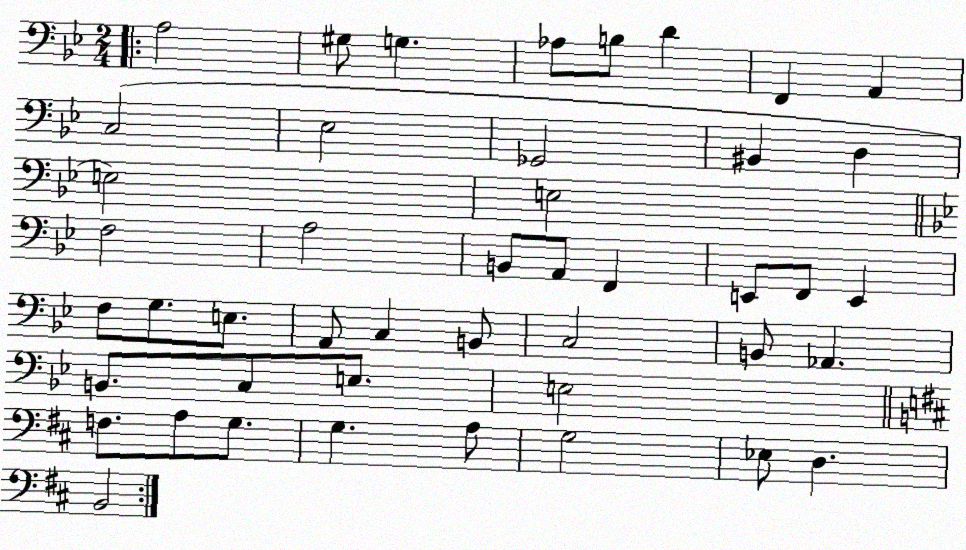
X:1
T:
M:2/4
L:1/8
K:Bb clef=bass
|: A,4 | ^G, =G,3 | _A, =B, D2 | F,,2 A,,2 |
(C,4 | E,4 | _G,,4 | ^B,,2 D,2 |
=E,4) | =E,4 ||
K:Gm clef=bass
F,4 | A,4 | =B,, A,, F,,2 | =E,, F,, =E,,2 |
F, G,3/2 =E,3/2 | A,, C,2 =B,, | C,4 | =B,, _A,,3 |
=B,,3/2 C, =E,3/2 | =E,4 ||
K:D clef=bass
=F,3/2 A, G,3/2 | G,3 A, | G,4 | _E, D,3 |
B,,4 :|